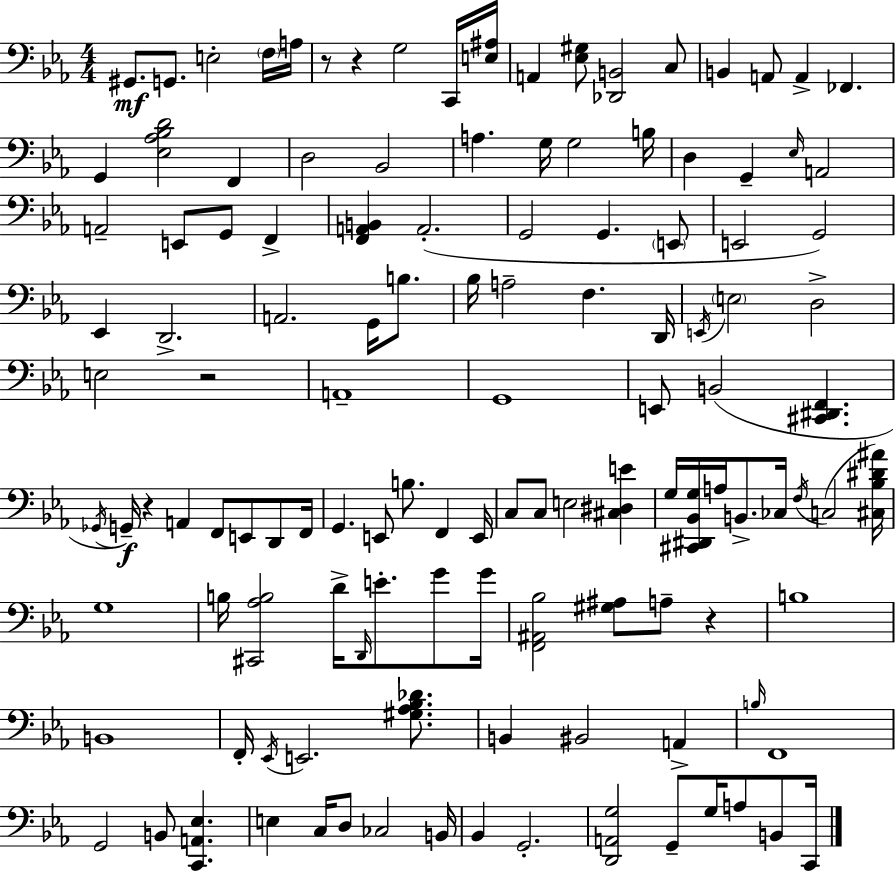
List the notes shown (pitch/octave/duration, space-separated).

G#2/e. G2/e. E3/h F3/s A3/s R/e R/q G3/h C2/s [E3,A#3]/s A2/q [Eb3,G#3]/e [Db2,B2]/h C3/e B2/q A2/e A2/q Fb2/q. G2/q [Eb3,Ab3,Bb3,D4]/h F2/q D3/h Bb2/h A3/q. G3/s G3/h B3/s D3/q G2/q {Eb3/s} A2/h A2/h E2/e G2/e F2/q [F2,A2,B2]/q A2/h. G2/h G2/q. E2/e E2/h G2/h Eb2/q D2/h. A2/h. G2/s B3/e. Bb3/s A3/h F3/q. D2/s {E2/s} E3/h D3/h E3/h R/h A2/w G2/w E2/e B2/h [C#2,D#2,F2]/q. {Gb2/s} G2/s R/q A2/q F2/e E2/e D2/e F2/s G2/q. E2/e B3/e. F2/q E2/s C3/e C3/e E3/h [C#3,D#3,E4]/q G3/s [C#2,D#2,Bb2,G3]/s A3/s B2/e. Cb3/s {F3/s} C3/h [C#3,Bb3,D#4,A#4]/s G3/w B3/s [C#2,Ab3,B3]/h D4/s {D2/s} E4/e. G4/e G4/s [F2,A#2,Bb3]/h [G#3,A#3]/e A3/e R/q B3/w B2/w F2/s {Eb2/s} E2/h. [G#3,Ab3,Bb3,Db4]/e. B2/q B#2/h A2/q {B3/s} F2/w G2/h B2/e [C2,A2,Eb3]/q. E3/q C3/s D3/e Cb3/h B2/s Bb2/q G2/h. [D2,A2,G3]/h G2/e G3/s A3/e B2/e C2/s